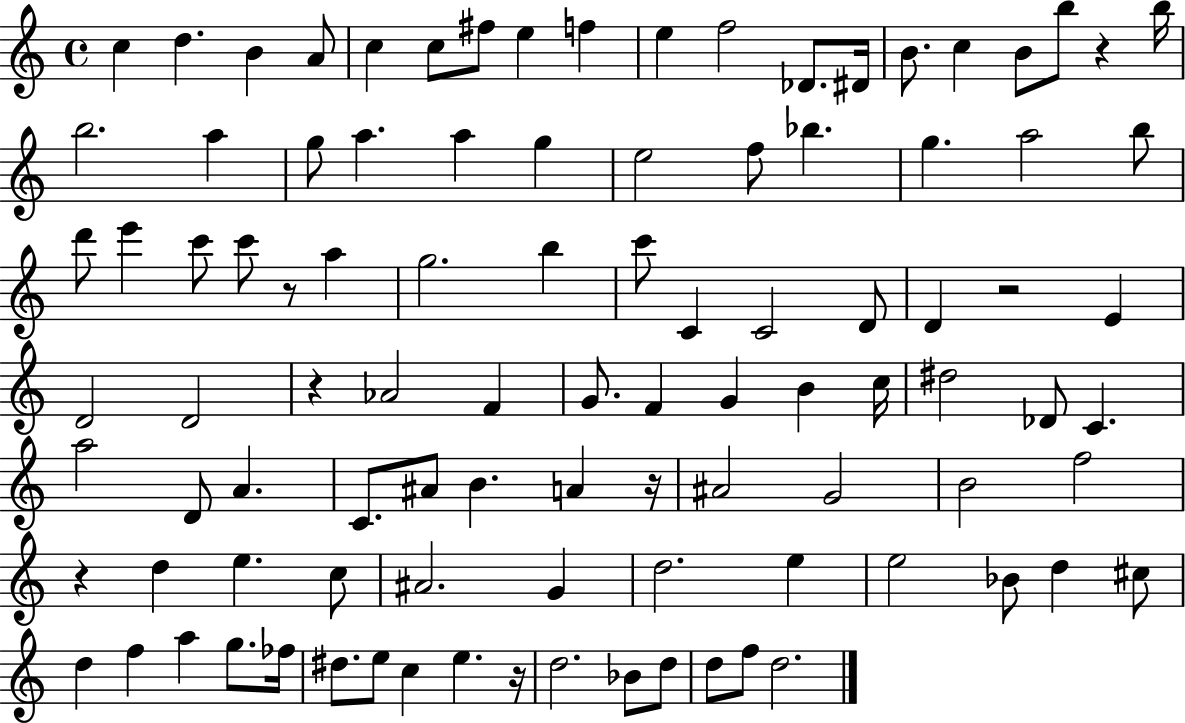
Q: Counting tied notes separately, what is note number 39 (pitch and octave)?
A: C4